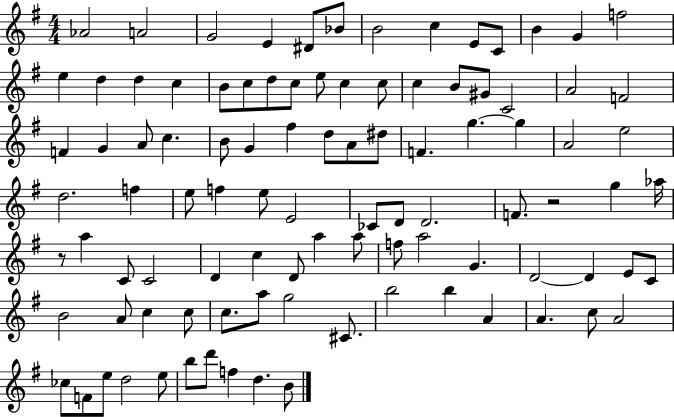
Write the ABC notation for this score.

X:1
T:
M:4/4
L:1/8
K:G
_A4 =A4 | G4 E2 ^D _B | B4 c2 E C | B2 G2 =f4 |
e2 d2 d2 c2 | B c d c e c2 c | c2 B ^G C4 | A4 =F4 |
=F2 G2 A c3 | B G2 f2 d A ^d | =F3 g3- g2 | A4 e4 |
d6 =f2 | e =f2 e E4 | _C D D6 | =F3/2 z4 g2 _a/2 |
z a2 C C4 | D2 c2 D a2 a | =f a4 G3 | D4- D2 E C |
B4 A c2 c | c3/2 a g4 ^C3/2 | b4 b2 A2 | A3 c A4 |
_c =F e d4 e | b d' =f2 d3 B |]